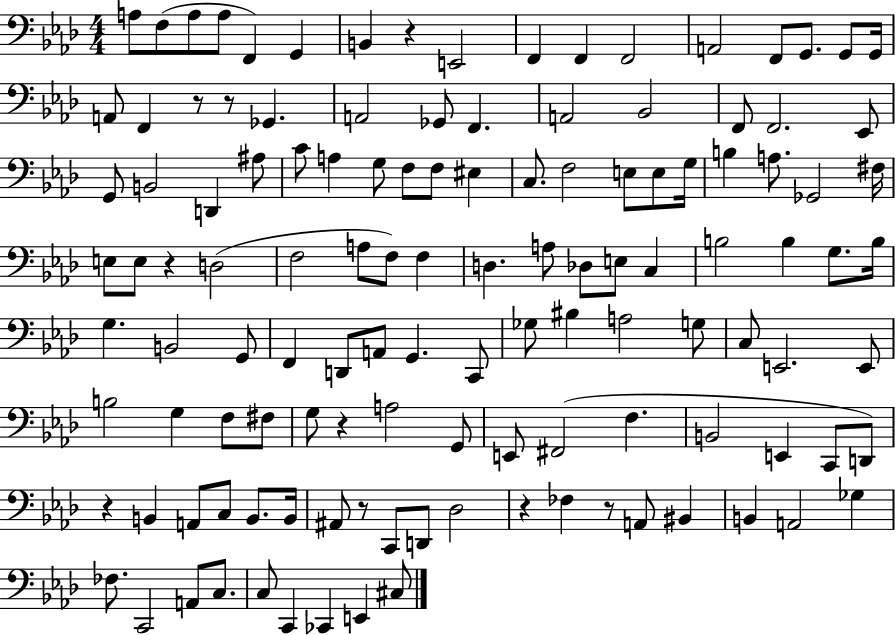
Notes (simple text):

A3/e F3/e A3/e A3/e F2/q G2/q B2/q R/q E2/h F2/q F2/q F2/h A2/h F2/e G2/e. G2/e G2/s A2/e F2/q R/e R/e Gb2/q. A2/h Gb2/e F2/q. A2/h Bb2/h F2/e F2/h. Eb2/e G2/e B2/h D2/q A#3/e C4/e A3/q G3/e F3/e F3/e E#3/q C3/e. F3/h E3/e E3/e G3/s B3/q A3/e. Gb2/h F#3/s E3/e E3/e R/q D3/h F3/h A3/e F3/e F3/q D3/q. A3/e Db3/e E3/e C3/q B3/h B3/q G3/e. B3/s G3/q. B2/h G2/e F2/q D2/e A2/e G2/q. C2/e Gb3/e B#3/q A3/h G3/e C3/e E2/h. E2/e B3/h G3/q F3/e F#3/e G3/e R/q A3/h G2/e E2/e F#2/h F3/q. B2/h E2/q C2/e D2/e R/q B2/q A2/e C3/e B2/e. B2/s A#2/e R/e C2/e D2/e Db3/h R/q Fb3/q R/e A2/e B#2/q B2/q A2/h Gb3/q Fb3/e. C2/h A2/e C3/e. C3/e C2/q Cb2/q E2/q C#3/e